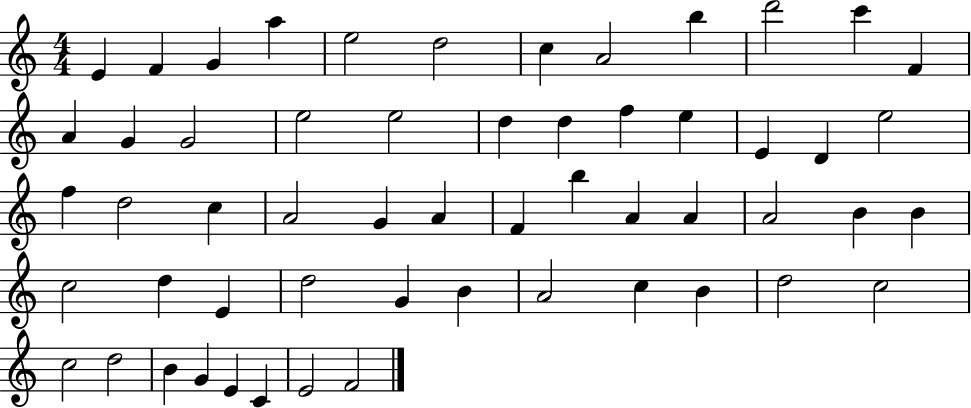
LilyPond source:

{
  \clef treble
  \numericTimeSignature
  \time 4/4
  \key c \major
  e'4 f'4 g'4 a''4 | e''2 d''2 | c''4 a'2 b''4 | d'''2 c'''4 f'4 | \break a'4 g'4 g'2 | e''2 e''2 | d''4 d''4 f''4 e''4 | e'4 d'4 e''2 | \break f''4 d''2 c''4 | a'2 g'4 a'4 | f'4 b''4 a'4 a'4 | a'2 b'4 b'4 | \break c''2 d''4 e'4 | d''2 g'4 b'4 | a'2 c''4 b'4 | d''2 c''2 | \break c''2 d''2 | b'4 g'4 e'4 c'4 | e'2 f'2 | \bar "|."
}